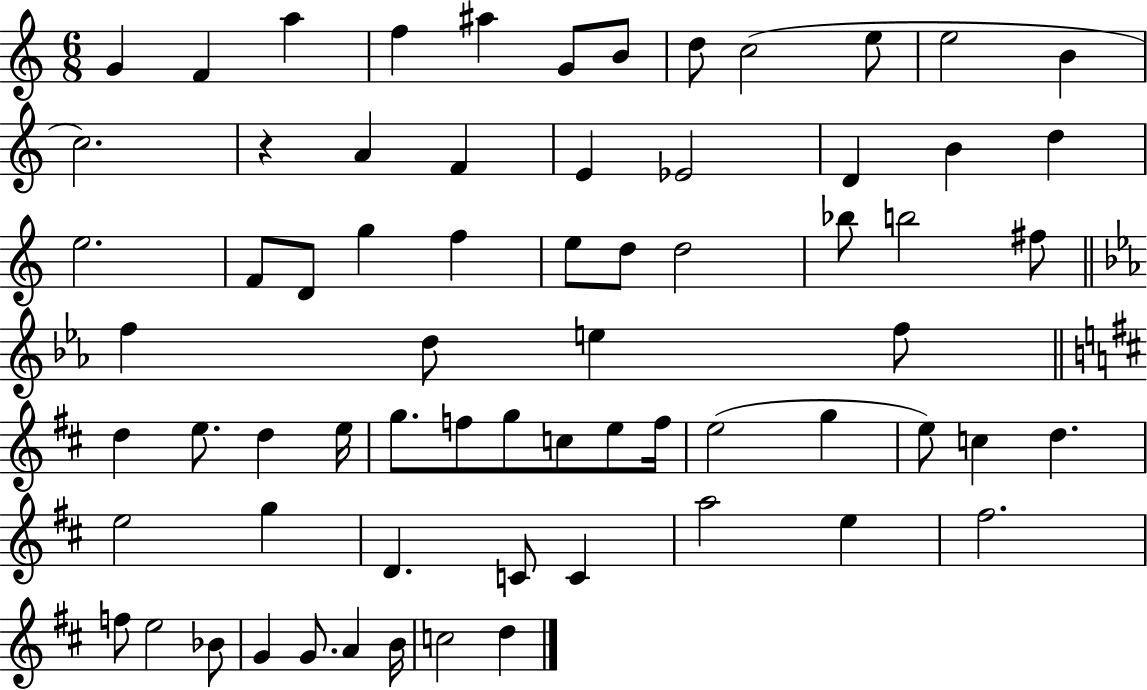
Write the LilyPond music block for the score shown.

{
  \clef treble
  \numericTimeSignature
  \time 6/8
  \key c \major
  g'4 f'4 a''4 | f''4 ais''4 g'8 b'8 | d''8 c''2( e''8 | e''2 b'4 | \break c''2.) | r4 a'4 f'4 | e'4 ees'2 | d'4 b'4 d''4 | \break e''2. | f'8 d'8 g''4 f''4 | e''8 d''8 d''2 | bes''8 b''2 fis''8 | \break \bar "||" \break \key c \minor f''4 d''8 e''4 f''8 | \bar "||" \break \key b \minor d''4 e''8. d''4 e''16 | g''8. f''8 g''8 c''8 e''8 f''16 | e''2( g''4 | e''8) c''4 d''4. | \break e''2 g''4 | d'4. c'8 c'4 | a''2 e''4 | fis''2. | \break f''8 e''2 bes'8 | g'4 g'8. a'4 b'16 | c''2 d''4 | \bar "|."
}